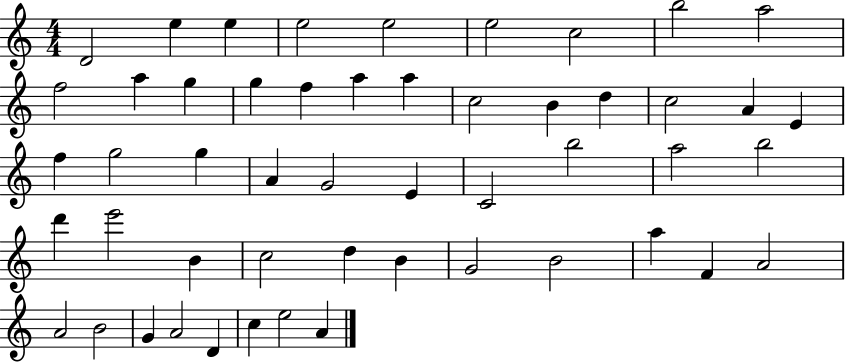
X:1
T:
M:4/4
L:1/8
K:C
D4 e2 e2 | e4 e4 | e4 c4 | b4 a4 |
f4 a2 g2 | g2 f2 a2 a2 | c4 B2 d2 | c4 A2 E2 |
f2 g4 g2 | A2 G4 E2 | C4 b4 | a4 b4 |
d'2 e'4 B2 | c4 d2 B2 | G4 B4 | a2 F2 A4 |
A4 B4 | G2 A4 D2 | c2 e4 A2 |]